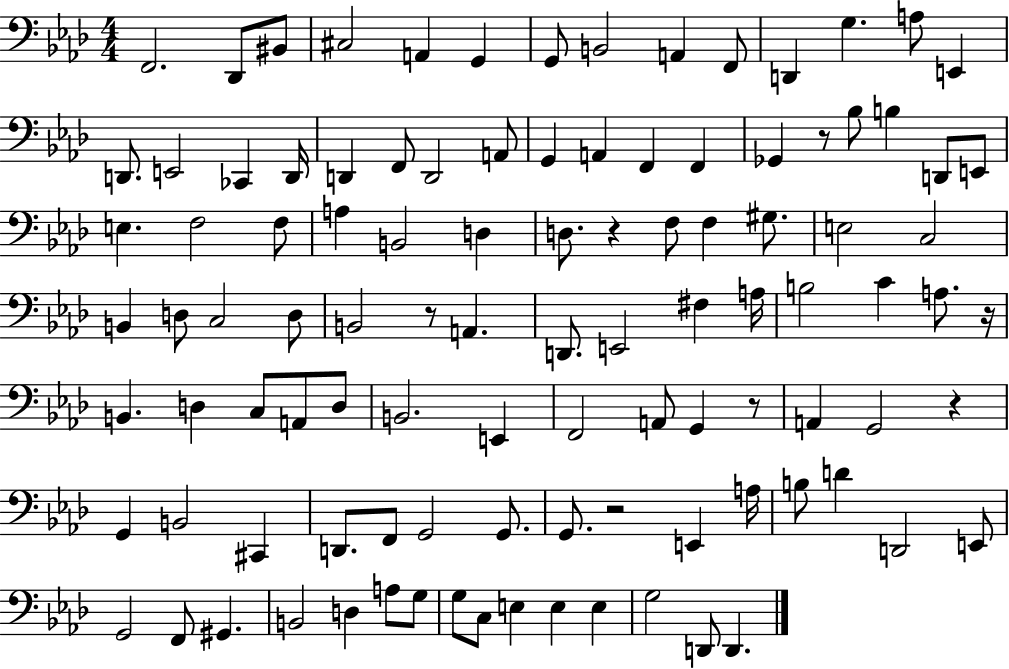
{
  \clef bass
  \numericTimeSignature
  \time 4/4
  \key aes \major
  f,2. des,8 bis,8 | cis2 a,4 g,4 | g,8 b,2 a,4 f,8 | d,4 g4. a8 e,4 | \break d,8. e,2 ces,4 d,16 | d,4 f,8 d,2 a,8 | g,4 a,4 f,4 f,4 | ges,4 r8 bes8 b4 d,8 e,8 | \break e4. f2 f8 | a4 b,2 d4 | d8. r4 f8 f4 gis8. | e2 c2 | \break b,4 d8 c2 d8 | b,2 r8 a,4. | d,8. e,2 fis4 a16 | b2 c'4 a8. r16 | \break b,4. d4 c8 a,8 d8 | b,2. e,4 | f,2 a,8 g,4 r8 | a,4 g,2 r4 | \break g,4 b,2 cis,4 | d,8. f,8 g,2 g,8. | g,8. r2 e,4 a16 | b8 d'4 d,2 e,8 | \break g,2 f,8 gis,4. | b,2 d4 a8 g8 | g8 c8 e4 e4 e4 | g2 d,8 d,4. | \break \bar "|."
}